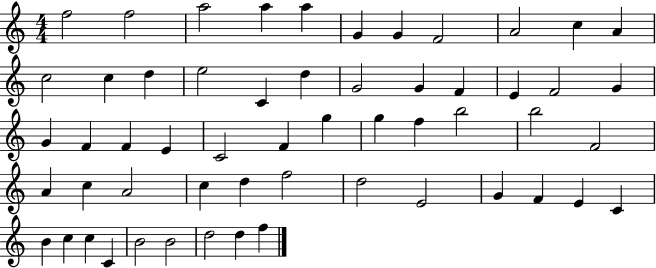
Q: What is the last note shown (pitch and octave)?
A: F5